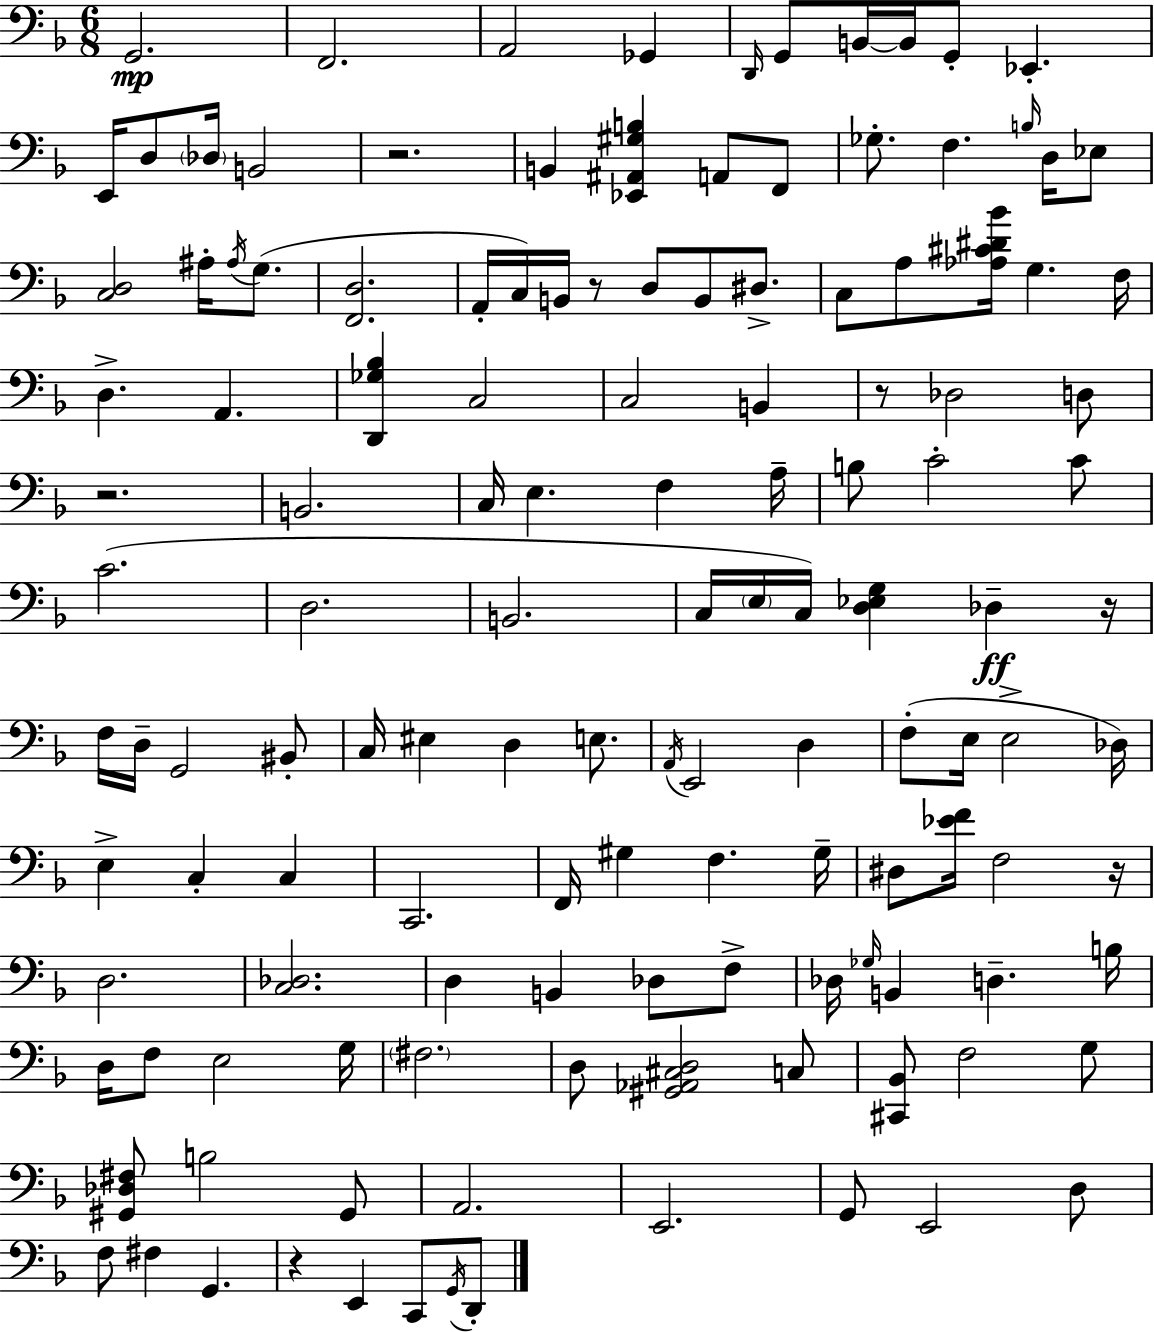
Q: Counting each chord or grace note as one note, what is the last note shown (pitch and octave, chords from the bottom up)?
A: D2